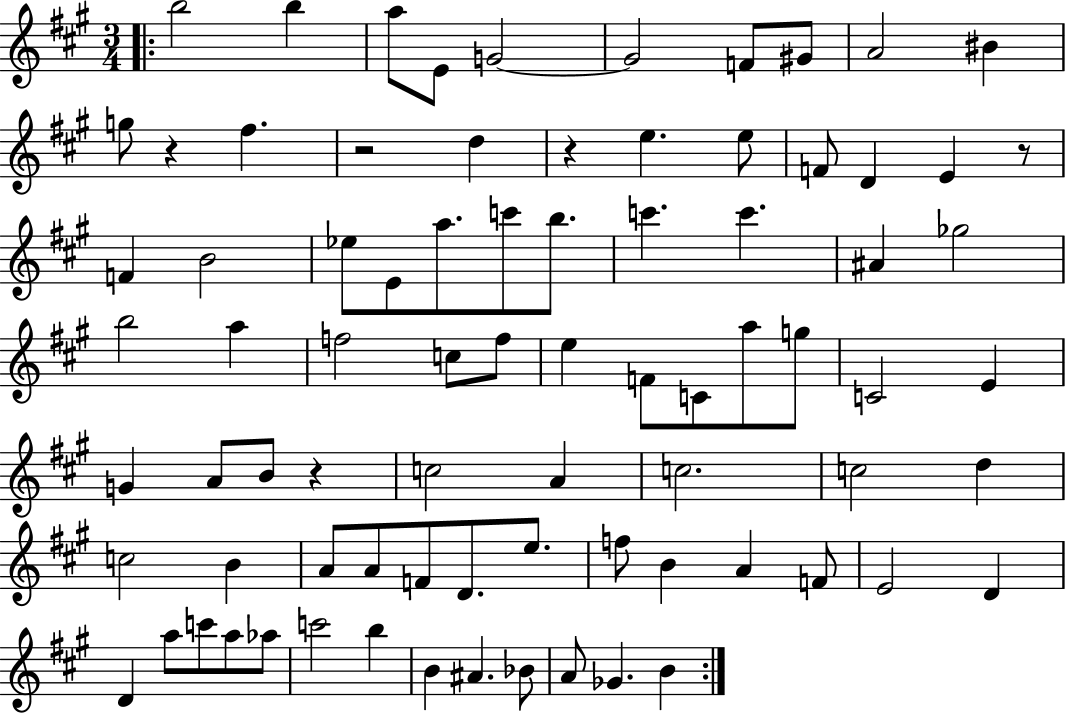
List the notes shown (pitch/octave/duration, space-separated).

B5/h B5/q A5/e E4/e G4/h G4/h F4/e G#4/e A4/h B#4/q G5/e R/q F#5/q. R/h D5/q R/q E5/q. E5/e F4/e D4/q E4/q R/e F4/q B4/h Eb5/e E4/e A5/e. C6/e B5/e. C6/q. C6/q. A#4/q Gb5/h B5/h A5/q F5/h C5/e F5/e E5/q F4/e C4/e A5/e G5/e C4/h E4/q G4/q A4/e B4/e R/q C5/h A4/q C5/h. C5/h D5/q C5/h B4/q A4/e A4/e F4/e D4/e. E5/e. F5/e B4/q A4/q F4/e E4/h D4/q D4/q A5/e C6/e A5/e Ab5/e C6/h B5/q B4/q A#4/q. Bb4/e A4/e Gb4/q. B4/q